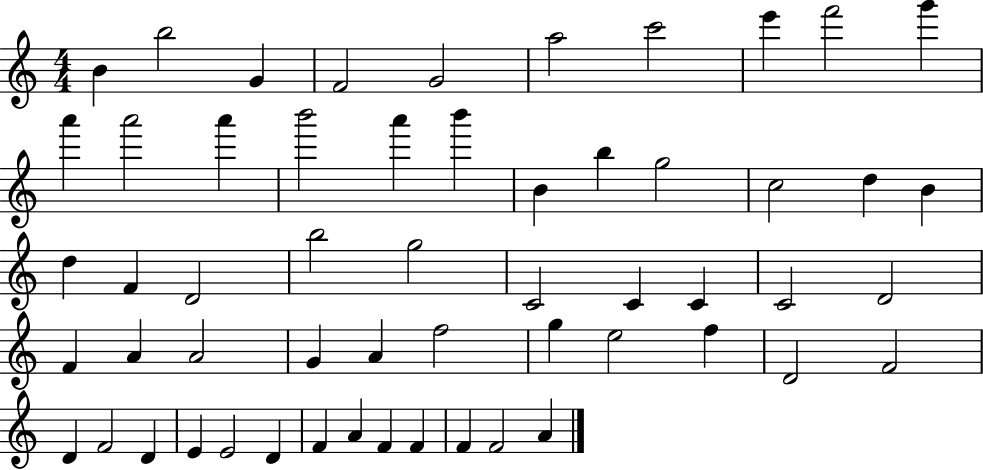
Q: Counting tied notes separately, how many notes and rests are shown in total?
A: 56